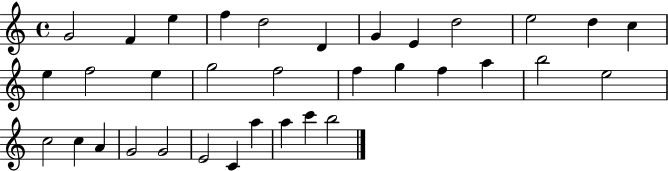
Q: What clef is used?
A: treble